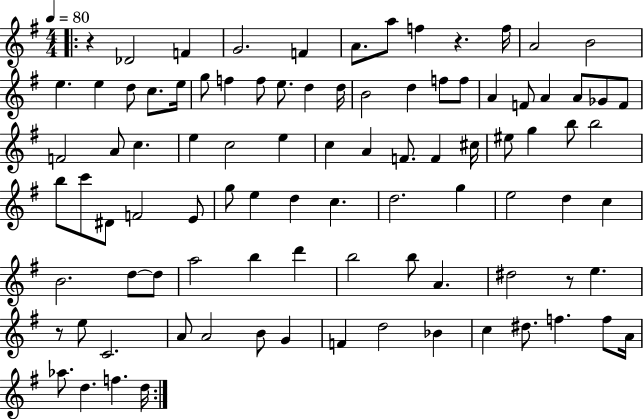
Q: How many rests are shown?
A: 4